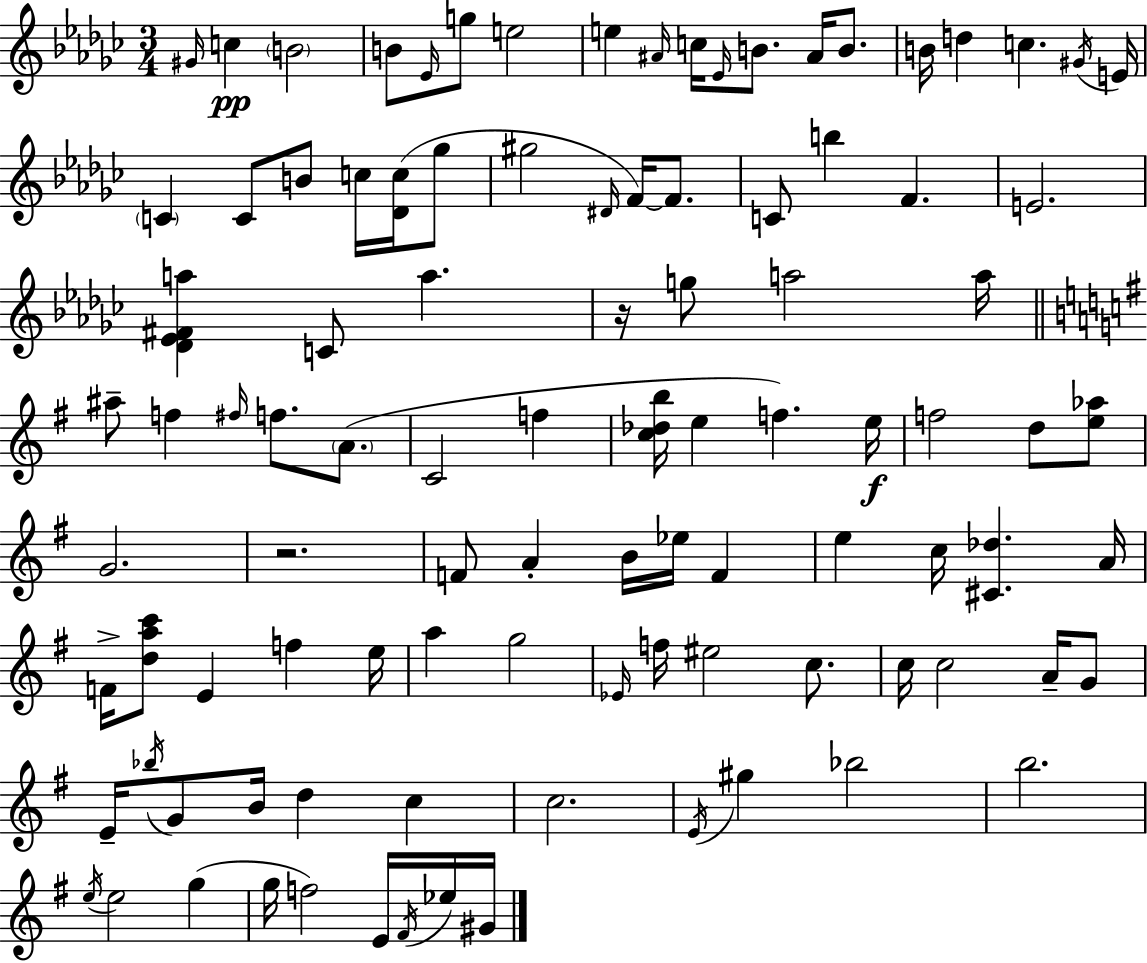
{
  \clef treble
  \numericTimeSignature
  \time 3/4
  \key ees \minor
  \grace { gis'16 }\pp c''4 \parenthesize b'2 | b'8 \grace { ees'16 } g''8 e''2 | e''4 \grace { ais'16 } c''16 \grace { ees'16 } b'8. ais'16 b'8. | b'16 d''4 c''4. \acciaccatura { gis'16 } e'16 | \break \parenthesize c'4 c'8 b'8 c''16 <des' c''>16( ges''8 | gis''2 \grace { dis'16 } f'16~) f'8. | c'8 b''4 f'4. | e'2. | \break <des' ees' fis' a''>4 c'8 a''4. | r16 g''8 a''2 a''16 | \bar "||" \break \key g \major ais''8-- f''4 \grace { fis''16 } f''8. \parenthesize a'8.( | c'2 f''4 | <c'' des'' b''>16 e''4 f''4.) e''16\f | f''2 d''8 <e'' aes''>8 | \break g'2. | r2. | f'8 a'4-. b'16 ees''16 f'4 | e''4 c''16 <cis' des''>4. a'16 | \break f'16-> <d'' a'' c'''>8 e'4 f''4 e''16 | a''4 g''2 | \grace { ees'16 } f''16 eis''2 c''8. | c''16 c''2 a'16-- g'8 | \break e'16-- \acciaccatura { bes''16 } g'8 b'16 d''4 c''4 | c''2. | \acciaccatura { e'16 } gis''4 bes''2 | b''2. | \break \acciaccatura { e''16 } e''2 g''4( | g''16 f''2) e'16 \acciaccatura { fis'16 } ees''16 gis'16 | \bar "|."
}